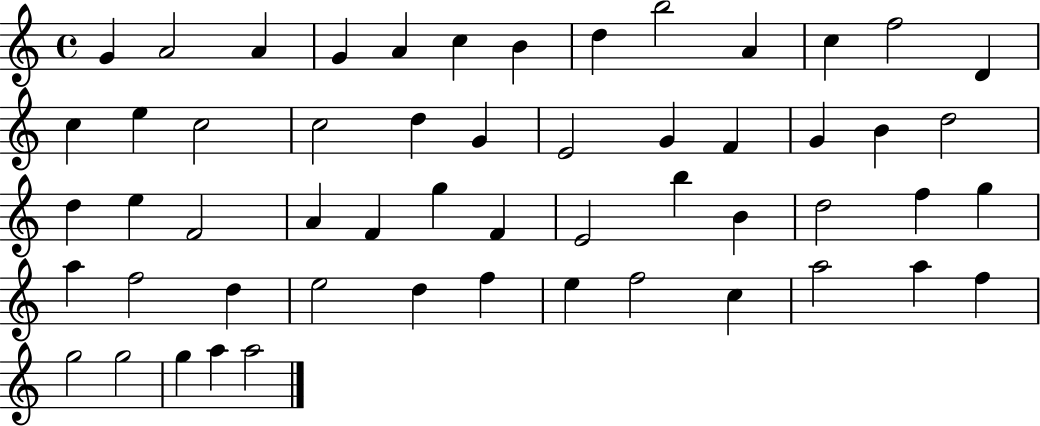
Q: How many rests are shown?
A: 0